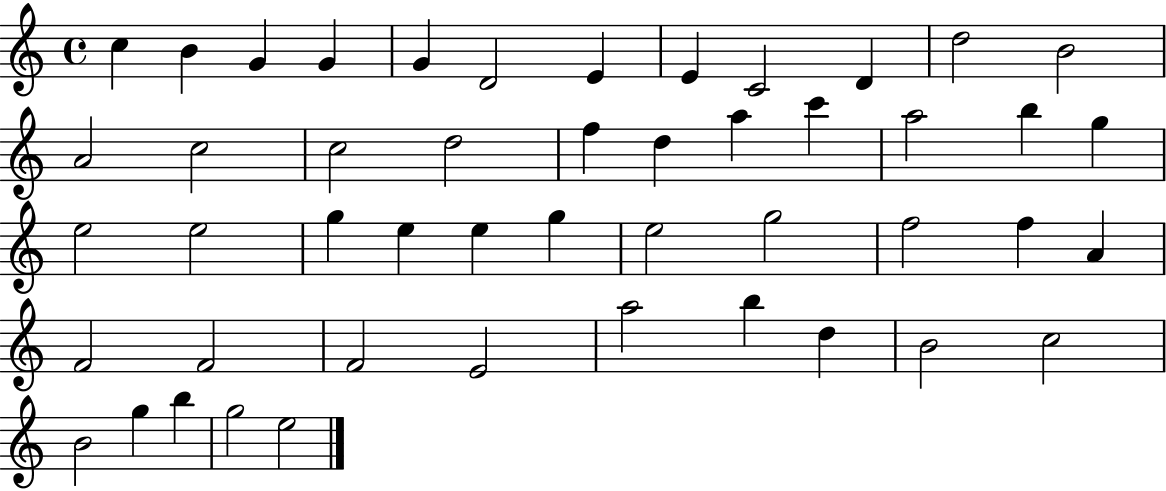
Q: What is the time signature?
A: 4/4